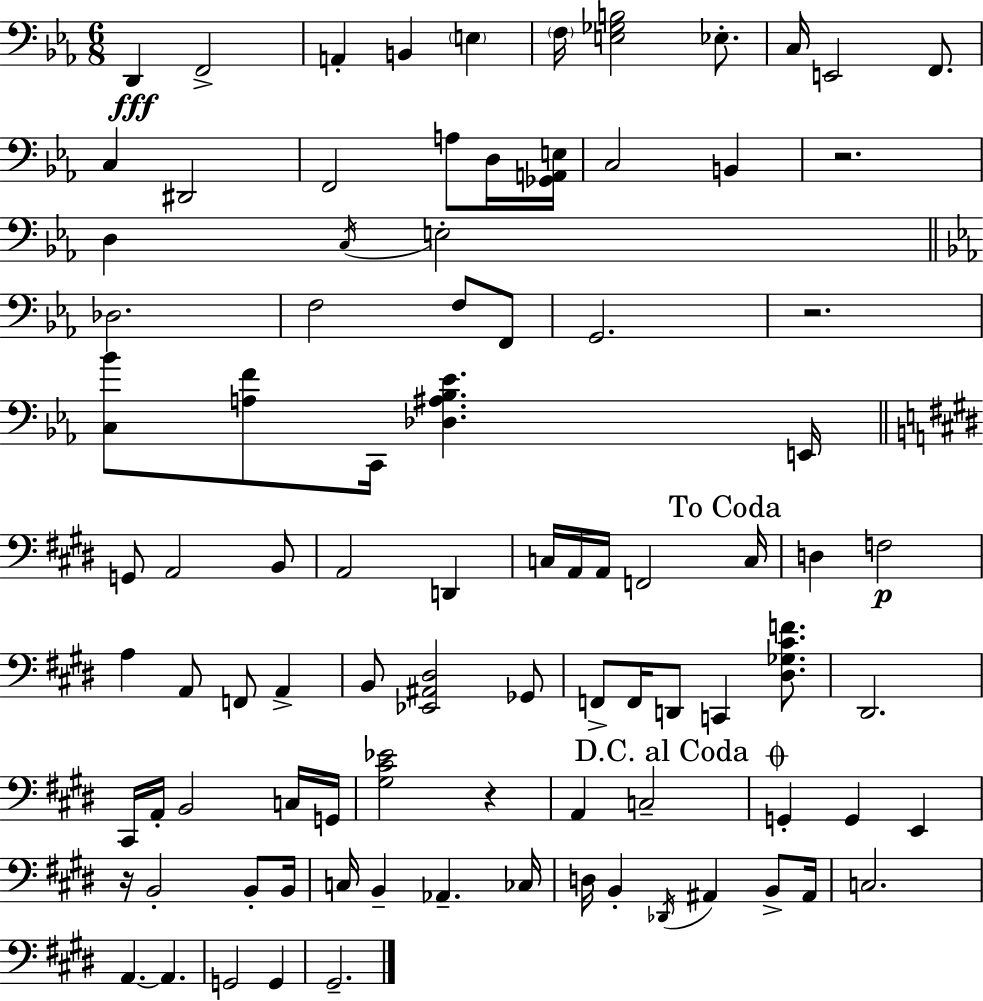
{
  \clef bass
  \numericTimeSignature
  \time 6/8
  \key c \minor
  d,4\fff f,2-> | a,4-. b,4 \parenthesize e4 | \parenthesize f16 <e ges b>2 ees8.-. | c16 e,2 f,8. | \break c4 dis,2 | f,2 a8 d16 <ges, a, e>16 | c2 b,4 | r2. | \break d4 \acciaccatura { c16 } e2-. | \bar "||" \break \key ees \major des2. | f2 f8 f,8 | g,2. | r2. | \break <c bes'>8 <a f'>8 c,16 <des ais bes ees'>4. e,16 | \bar "||" \break \key e \major g,8 a,2 b,8 | a,2 d,4 | c16 a,16 a,16 f,2 c16 | \once \override Score.RehearsalMark.break-visibility = #begin-of-line-invisible \once \override Score.RehearsalMark.self-alignment-X = #RIGHT \mark "To Coda" d4 f2\p | \break a4 a,8 f,8 a,4-> | b,8 <ees, ais, dis>2 ges,8 | f,8-> f,16 d,8 c,4 <dis ges cis' f'>8. | dis,2. | \break cis,16 a,16-. b,2 c16 g,16 | <gis cis' ees'>2 r4 | a,4 c2-- | \once \override Score.RehearsalMark.break-visibility = #begin-of-line-invisible \once \override Score.RehearsalMark.self-alignment-X = #RIGHT \mark "D.C. al Coda" <>^\markup { \musicglyph "scripts.coda" } g,4-. g,4 e,4 | \break r16 b,2-. b,8-. b,16 | c16 b,4-- aes,4.-- ces16 | d16 b,4-. \acciaccatura { des,16 } ais,4 b,8-> ais,16 | c2. | \break a,4.~ a,4. | g,2 g,4 | gis,2.-- | \bar "|."
}